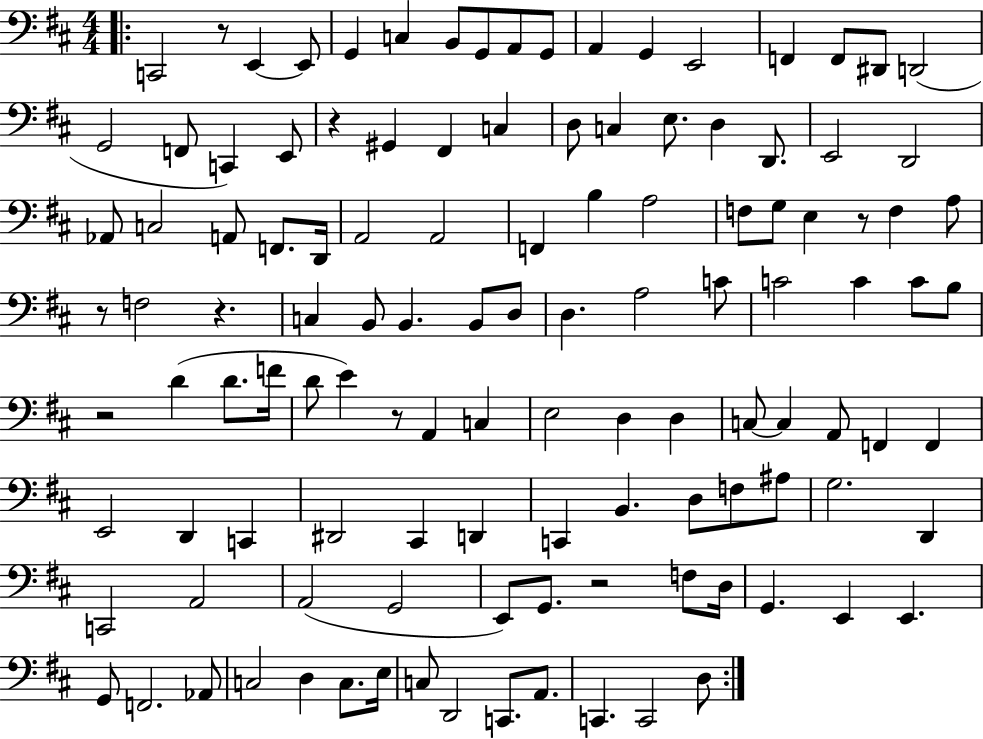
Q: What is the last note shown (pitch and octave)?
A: D3